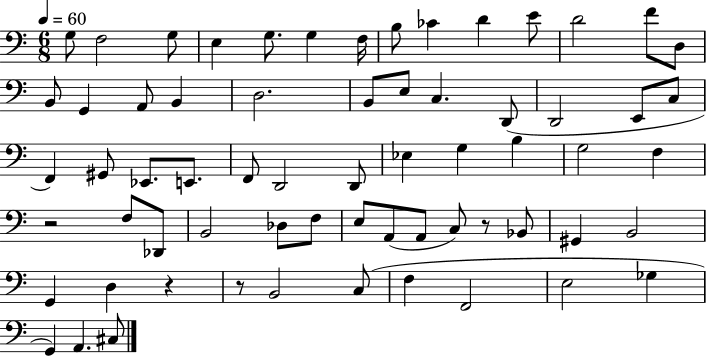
G3/e F3/h G3/e E3/q G3/e. G3/q F3/s B3/e Cb4/q D4/q E4/e D4/h F4/e D3/e B2/e G2/q A2/e B2/q D3/h. B2/e E3/e C3/q. D2/e D2/h E2/e C3/e F2/q G#2/e Eb2/e. E2/e. F2/e D2/h D2/e Eb3/q G3/q B3/q G3/h F3/q R/h F3/e Db2/e B2/h Db3/e F3/e E3/e A2/e A2/e C3/e R/e Bb2/e G#2/q B2/h G2/q D3/q R/q R/e B2/h C3/e F3/q F2/h E3/h Gb3/q G2/q A2/q. C#3/e